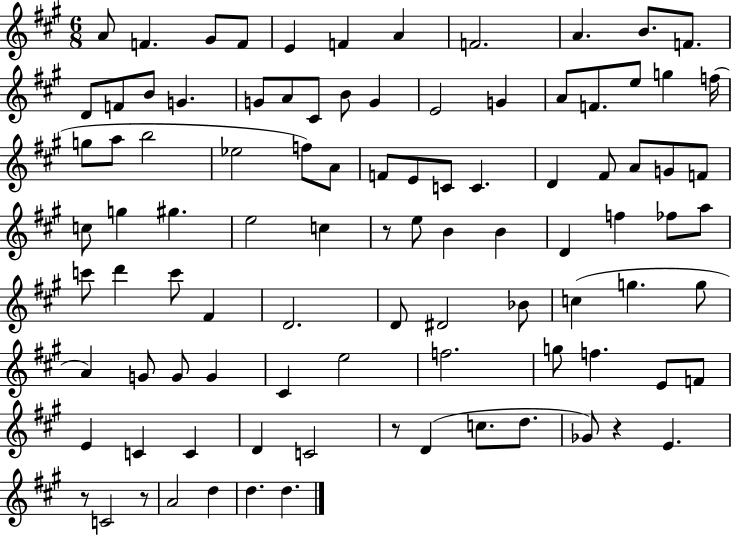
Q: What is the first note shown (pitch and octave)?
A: A4